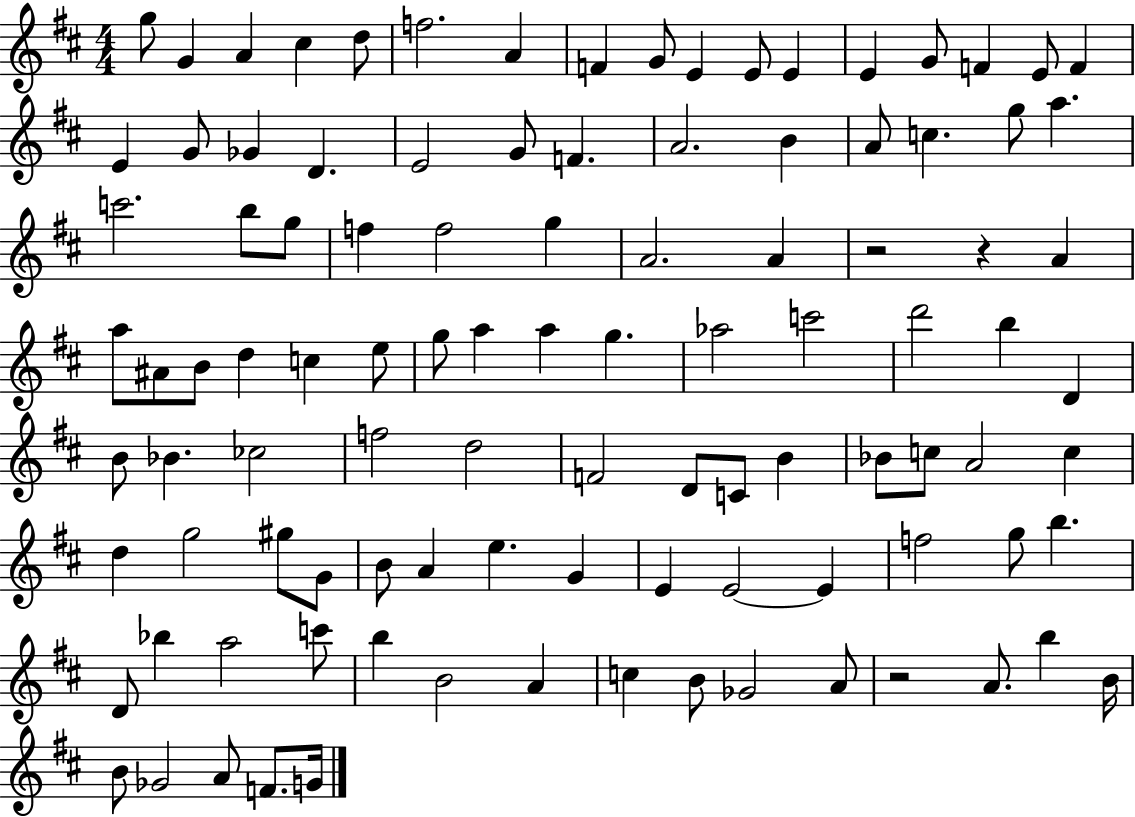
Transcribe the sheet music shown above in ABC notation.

X:1
T:
M:4/4
L:1/8
K:D
g G2 A2 c2 d | =f6 A2 | =F2 G E2 E E2 | E2 G =F2 E =F2 |
E2 G _G2 D3 | E4 G =F3 | A6 B2 | A =c3 g a3 |
=c'6 b g | =f2 =f4 g2 | A6 A2 | z4 z2 A2 |
a ^A B d2 =c2 e | g a2 a2 g3 | _a4 =c'4 | d'4 b2 D2 |
B _B3 _c4 | =f4 d4 | =F4 D =C B2 | _B =c A4 =c2 |
d2 g4 ^g =G | B A2 e3 G2 | E2 E4- E2 | =f4 g b3 |
D _b2 a4 =c' | b2 B4 A2 | =c2 B _G4 A | z4 A3/2 b2 B/2 |
B _G4 A =F3/2 =G/2 |]